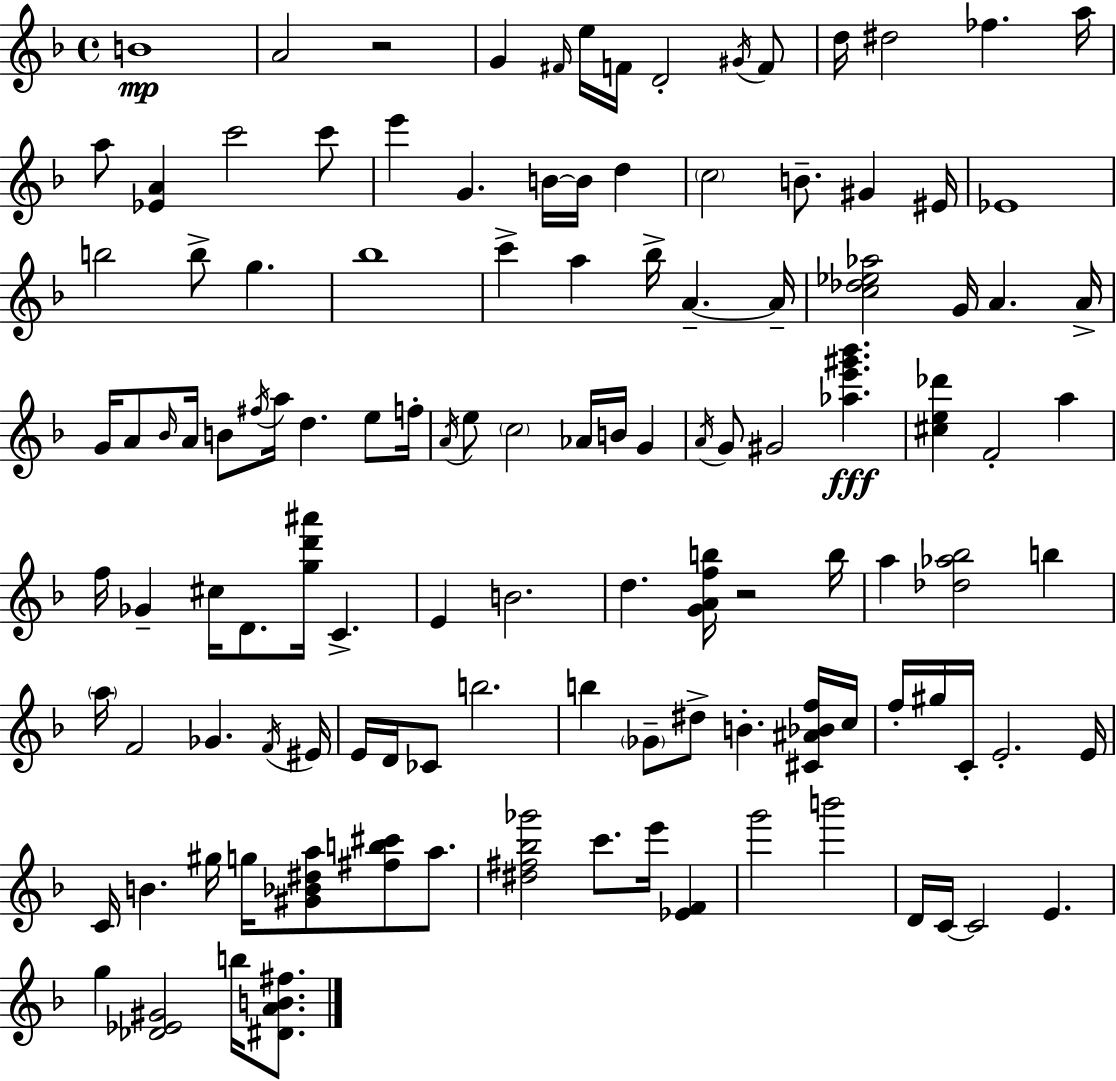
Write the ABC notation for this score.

X:1
T:
M:C
L:1/8
K:Dm
!mp!=B8 | A4 z4 | G2 {^F/2} e/2 =F/2 .D4 {/^G/2} =F | d/2 ^d4 _f3 a/2 |
a [_EA]2 c'4 c' | e'2 G3 =B/2- =B/2 d2 | c4 !tenuto!=B3/2 ^G2 ^E/2 | _E8 |
=b4 !accent!=b g3 | b8 | !accent!c'2 a2 !accent!b/2 !tenuto!A3- !tenuto!A/2 | [c_d_e_a]4 G/2 =A3 !accent!=A/2 |
G/2 A {B/2} A/2 =B {/^f/2} a/2 d3 e .=f/2 | {/A/2} e c4 _A/2 =B/2 G2 | {/A/2} G ^G4 !fff![_ae'^g'b']3 | [^ce_d']2 .F4 a2 |
f/2 !tenuto!_G2 ^c/2 D3/2 [=gd'^a']/2 !accent!=C3 | E2 =B6 | d3 [GAf=b]/2 z4 =b/2 | a2 [_d_ab]4 =b2 |
a/2 F4 _G3 {/F/2} ^E/2 | E/2 D/2 _C =b6 | =b2 !tenuto!_G !accent!^d .=B3 [^C^A_Bf]/2 =c/2 | .f/2 ^g/2 .C/2 .E6 E/2 |
C/2 =B3 ^g/2 =g/2 [^G_B^da] [^f=b^c'] a3/2 | [^d^fb_g']4 c'3/2 e'/2 [_E=F]2 | g'4 =b'4 | D/2 C/2- C4 E3 |
g2 [_D_E^G]4 =b/2 [^DA=B^f]3/2 |]